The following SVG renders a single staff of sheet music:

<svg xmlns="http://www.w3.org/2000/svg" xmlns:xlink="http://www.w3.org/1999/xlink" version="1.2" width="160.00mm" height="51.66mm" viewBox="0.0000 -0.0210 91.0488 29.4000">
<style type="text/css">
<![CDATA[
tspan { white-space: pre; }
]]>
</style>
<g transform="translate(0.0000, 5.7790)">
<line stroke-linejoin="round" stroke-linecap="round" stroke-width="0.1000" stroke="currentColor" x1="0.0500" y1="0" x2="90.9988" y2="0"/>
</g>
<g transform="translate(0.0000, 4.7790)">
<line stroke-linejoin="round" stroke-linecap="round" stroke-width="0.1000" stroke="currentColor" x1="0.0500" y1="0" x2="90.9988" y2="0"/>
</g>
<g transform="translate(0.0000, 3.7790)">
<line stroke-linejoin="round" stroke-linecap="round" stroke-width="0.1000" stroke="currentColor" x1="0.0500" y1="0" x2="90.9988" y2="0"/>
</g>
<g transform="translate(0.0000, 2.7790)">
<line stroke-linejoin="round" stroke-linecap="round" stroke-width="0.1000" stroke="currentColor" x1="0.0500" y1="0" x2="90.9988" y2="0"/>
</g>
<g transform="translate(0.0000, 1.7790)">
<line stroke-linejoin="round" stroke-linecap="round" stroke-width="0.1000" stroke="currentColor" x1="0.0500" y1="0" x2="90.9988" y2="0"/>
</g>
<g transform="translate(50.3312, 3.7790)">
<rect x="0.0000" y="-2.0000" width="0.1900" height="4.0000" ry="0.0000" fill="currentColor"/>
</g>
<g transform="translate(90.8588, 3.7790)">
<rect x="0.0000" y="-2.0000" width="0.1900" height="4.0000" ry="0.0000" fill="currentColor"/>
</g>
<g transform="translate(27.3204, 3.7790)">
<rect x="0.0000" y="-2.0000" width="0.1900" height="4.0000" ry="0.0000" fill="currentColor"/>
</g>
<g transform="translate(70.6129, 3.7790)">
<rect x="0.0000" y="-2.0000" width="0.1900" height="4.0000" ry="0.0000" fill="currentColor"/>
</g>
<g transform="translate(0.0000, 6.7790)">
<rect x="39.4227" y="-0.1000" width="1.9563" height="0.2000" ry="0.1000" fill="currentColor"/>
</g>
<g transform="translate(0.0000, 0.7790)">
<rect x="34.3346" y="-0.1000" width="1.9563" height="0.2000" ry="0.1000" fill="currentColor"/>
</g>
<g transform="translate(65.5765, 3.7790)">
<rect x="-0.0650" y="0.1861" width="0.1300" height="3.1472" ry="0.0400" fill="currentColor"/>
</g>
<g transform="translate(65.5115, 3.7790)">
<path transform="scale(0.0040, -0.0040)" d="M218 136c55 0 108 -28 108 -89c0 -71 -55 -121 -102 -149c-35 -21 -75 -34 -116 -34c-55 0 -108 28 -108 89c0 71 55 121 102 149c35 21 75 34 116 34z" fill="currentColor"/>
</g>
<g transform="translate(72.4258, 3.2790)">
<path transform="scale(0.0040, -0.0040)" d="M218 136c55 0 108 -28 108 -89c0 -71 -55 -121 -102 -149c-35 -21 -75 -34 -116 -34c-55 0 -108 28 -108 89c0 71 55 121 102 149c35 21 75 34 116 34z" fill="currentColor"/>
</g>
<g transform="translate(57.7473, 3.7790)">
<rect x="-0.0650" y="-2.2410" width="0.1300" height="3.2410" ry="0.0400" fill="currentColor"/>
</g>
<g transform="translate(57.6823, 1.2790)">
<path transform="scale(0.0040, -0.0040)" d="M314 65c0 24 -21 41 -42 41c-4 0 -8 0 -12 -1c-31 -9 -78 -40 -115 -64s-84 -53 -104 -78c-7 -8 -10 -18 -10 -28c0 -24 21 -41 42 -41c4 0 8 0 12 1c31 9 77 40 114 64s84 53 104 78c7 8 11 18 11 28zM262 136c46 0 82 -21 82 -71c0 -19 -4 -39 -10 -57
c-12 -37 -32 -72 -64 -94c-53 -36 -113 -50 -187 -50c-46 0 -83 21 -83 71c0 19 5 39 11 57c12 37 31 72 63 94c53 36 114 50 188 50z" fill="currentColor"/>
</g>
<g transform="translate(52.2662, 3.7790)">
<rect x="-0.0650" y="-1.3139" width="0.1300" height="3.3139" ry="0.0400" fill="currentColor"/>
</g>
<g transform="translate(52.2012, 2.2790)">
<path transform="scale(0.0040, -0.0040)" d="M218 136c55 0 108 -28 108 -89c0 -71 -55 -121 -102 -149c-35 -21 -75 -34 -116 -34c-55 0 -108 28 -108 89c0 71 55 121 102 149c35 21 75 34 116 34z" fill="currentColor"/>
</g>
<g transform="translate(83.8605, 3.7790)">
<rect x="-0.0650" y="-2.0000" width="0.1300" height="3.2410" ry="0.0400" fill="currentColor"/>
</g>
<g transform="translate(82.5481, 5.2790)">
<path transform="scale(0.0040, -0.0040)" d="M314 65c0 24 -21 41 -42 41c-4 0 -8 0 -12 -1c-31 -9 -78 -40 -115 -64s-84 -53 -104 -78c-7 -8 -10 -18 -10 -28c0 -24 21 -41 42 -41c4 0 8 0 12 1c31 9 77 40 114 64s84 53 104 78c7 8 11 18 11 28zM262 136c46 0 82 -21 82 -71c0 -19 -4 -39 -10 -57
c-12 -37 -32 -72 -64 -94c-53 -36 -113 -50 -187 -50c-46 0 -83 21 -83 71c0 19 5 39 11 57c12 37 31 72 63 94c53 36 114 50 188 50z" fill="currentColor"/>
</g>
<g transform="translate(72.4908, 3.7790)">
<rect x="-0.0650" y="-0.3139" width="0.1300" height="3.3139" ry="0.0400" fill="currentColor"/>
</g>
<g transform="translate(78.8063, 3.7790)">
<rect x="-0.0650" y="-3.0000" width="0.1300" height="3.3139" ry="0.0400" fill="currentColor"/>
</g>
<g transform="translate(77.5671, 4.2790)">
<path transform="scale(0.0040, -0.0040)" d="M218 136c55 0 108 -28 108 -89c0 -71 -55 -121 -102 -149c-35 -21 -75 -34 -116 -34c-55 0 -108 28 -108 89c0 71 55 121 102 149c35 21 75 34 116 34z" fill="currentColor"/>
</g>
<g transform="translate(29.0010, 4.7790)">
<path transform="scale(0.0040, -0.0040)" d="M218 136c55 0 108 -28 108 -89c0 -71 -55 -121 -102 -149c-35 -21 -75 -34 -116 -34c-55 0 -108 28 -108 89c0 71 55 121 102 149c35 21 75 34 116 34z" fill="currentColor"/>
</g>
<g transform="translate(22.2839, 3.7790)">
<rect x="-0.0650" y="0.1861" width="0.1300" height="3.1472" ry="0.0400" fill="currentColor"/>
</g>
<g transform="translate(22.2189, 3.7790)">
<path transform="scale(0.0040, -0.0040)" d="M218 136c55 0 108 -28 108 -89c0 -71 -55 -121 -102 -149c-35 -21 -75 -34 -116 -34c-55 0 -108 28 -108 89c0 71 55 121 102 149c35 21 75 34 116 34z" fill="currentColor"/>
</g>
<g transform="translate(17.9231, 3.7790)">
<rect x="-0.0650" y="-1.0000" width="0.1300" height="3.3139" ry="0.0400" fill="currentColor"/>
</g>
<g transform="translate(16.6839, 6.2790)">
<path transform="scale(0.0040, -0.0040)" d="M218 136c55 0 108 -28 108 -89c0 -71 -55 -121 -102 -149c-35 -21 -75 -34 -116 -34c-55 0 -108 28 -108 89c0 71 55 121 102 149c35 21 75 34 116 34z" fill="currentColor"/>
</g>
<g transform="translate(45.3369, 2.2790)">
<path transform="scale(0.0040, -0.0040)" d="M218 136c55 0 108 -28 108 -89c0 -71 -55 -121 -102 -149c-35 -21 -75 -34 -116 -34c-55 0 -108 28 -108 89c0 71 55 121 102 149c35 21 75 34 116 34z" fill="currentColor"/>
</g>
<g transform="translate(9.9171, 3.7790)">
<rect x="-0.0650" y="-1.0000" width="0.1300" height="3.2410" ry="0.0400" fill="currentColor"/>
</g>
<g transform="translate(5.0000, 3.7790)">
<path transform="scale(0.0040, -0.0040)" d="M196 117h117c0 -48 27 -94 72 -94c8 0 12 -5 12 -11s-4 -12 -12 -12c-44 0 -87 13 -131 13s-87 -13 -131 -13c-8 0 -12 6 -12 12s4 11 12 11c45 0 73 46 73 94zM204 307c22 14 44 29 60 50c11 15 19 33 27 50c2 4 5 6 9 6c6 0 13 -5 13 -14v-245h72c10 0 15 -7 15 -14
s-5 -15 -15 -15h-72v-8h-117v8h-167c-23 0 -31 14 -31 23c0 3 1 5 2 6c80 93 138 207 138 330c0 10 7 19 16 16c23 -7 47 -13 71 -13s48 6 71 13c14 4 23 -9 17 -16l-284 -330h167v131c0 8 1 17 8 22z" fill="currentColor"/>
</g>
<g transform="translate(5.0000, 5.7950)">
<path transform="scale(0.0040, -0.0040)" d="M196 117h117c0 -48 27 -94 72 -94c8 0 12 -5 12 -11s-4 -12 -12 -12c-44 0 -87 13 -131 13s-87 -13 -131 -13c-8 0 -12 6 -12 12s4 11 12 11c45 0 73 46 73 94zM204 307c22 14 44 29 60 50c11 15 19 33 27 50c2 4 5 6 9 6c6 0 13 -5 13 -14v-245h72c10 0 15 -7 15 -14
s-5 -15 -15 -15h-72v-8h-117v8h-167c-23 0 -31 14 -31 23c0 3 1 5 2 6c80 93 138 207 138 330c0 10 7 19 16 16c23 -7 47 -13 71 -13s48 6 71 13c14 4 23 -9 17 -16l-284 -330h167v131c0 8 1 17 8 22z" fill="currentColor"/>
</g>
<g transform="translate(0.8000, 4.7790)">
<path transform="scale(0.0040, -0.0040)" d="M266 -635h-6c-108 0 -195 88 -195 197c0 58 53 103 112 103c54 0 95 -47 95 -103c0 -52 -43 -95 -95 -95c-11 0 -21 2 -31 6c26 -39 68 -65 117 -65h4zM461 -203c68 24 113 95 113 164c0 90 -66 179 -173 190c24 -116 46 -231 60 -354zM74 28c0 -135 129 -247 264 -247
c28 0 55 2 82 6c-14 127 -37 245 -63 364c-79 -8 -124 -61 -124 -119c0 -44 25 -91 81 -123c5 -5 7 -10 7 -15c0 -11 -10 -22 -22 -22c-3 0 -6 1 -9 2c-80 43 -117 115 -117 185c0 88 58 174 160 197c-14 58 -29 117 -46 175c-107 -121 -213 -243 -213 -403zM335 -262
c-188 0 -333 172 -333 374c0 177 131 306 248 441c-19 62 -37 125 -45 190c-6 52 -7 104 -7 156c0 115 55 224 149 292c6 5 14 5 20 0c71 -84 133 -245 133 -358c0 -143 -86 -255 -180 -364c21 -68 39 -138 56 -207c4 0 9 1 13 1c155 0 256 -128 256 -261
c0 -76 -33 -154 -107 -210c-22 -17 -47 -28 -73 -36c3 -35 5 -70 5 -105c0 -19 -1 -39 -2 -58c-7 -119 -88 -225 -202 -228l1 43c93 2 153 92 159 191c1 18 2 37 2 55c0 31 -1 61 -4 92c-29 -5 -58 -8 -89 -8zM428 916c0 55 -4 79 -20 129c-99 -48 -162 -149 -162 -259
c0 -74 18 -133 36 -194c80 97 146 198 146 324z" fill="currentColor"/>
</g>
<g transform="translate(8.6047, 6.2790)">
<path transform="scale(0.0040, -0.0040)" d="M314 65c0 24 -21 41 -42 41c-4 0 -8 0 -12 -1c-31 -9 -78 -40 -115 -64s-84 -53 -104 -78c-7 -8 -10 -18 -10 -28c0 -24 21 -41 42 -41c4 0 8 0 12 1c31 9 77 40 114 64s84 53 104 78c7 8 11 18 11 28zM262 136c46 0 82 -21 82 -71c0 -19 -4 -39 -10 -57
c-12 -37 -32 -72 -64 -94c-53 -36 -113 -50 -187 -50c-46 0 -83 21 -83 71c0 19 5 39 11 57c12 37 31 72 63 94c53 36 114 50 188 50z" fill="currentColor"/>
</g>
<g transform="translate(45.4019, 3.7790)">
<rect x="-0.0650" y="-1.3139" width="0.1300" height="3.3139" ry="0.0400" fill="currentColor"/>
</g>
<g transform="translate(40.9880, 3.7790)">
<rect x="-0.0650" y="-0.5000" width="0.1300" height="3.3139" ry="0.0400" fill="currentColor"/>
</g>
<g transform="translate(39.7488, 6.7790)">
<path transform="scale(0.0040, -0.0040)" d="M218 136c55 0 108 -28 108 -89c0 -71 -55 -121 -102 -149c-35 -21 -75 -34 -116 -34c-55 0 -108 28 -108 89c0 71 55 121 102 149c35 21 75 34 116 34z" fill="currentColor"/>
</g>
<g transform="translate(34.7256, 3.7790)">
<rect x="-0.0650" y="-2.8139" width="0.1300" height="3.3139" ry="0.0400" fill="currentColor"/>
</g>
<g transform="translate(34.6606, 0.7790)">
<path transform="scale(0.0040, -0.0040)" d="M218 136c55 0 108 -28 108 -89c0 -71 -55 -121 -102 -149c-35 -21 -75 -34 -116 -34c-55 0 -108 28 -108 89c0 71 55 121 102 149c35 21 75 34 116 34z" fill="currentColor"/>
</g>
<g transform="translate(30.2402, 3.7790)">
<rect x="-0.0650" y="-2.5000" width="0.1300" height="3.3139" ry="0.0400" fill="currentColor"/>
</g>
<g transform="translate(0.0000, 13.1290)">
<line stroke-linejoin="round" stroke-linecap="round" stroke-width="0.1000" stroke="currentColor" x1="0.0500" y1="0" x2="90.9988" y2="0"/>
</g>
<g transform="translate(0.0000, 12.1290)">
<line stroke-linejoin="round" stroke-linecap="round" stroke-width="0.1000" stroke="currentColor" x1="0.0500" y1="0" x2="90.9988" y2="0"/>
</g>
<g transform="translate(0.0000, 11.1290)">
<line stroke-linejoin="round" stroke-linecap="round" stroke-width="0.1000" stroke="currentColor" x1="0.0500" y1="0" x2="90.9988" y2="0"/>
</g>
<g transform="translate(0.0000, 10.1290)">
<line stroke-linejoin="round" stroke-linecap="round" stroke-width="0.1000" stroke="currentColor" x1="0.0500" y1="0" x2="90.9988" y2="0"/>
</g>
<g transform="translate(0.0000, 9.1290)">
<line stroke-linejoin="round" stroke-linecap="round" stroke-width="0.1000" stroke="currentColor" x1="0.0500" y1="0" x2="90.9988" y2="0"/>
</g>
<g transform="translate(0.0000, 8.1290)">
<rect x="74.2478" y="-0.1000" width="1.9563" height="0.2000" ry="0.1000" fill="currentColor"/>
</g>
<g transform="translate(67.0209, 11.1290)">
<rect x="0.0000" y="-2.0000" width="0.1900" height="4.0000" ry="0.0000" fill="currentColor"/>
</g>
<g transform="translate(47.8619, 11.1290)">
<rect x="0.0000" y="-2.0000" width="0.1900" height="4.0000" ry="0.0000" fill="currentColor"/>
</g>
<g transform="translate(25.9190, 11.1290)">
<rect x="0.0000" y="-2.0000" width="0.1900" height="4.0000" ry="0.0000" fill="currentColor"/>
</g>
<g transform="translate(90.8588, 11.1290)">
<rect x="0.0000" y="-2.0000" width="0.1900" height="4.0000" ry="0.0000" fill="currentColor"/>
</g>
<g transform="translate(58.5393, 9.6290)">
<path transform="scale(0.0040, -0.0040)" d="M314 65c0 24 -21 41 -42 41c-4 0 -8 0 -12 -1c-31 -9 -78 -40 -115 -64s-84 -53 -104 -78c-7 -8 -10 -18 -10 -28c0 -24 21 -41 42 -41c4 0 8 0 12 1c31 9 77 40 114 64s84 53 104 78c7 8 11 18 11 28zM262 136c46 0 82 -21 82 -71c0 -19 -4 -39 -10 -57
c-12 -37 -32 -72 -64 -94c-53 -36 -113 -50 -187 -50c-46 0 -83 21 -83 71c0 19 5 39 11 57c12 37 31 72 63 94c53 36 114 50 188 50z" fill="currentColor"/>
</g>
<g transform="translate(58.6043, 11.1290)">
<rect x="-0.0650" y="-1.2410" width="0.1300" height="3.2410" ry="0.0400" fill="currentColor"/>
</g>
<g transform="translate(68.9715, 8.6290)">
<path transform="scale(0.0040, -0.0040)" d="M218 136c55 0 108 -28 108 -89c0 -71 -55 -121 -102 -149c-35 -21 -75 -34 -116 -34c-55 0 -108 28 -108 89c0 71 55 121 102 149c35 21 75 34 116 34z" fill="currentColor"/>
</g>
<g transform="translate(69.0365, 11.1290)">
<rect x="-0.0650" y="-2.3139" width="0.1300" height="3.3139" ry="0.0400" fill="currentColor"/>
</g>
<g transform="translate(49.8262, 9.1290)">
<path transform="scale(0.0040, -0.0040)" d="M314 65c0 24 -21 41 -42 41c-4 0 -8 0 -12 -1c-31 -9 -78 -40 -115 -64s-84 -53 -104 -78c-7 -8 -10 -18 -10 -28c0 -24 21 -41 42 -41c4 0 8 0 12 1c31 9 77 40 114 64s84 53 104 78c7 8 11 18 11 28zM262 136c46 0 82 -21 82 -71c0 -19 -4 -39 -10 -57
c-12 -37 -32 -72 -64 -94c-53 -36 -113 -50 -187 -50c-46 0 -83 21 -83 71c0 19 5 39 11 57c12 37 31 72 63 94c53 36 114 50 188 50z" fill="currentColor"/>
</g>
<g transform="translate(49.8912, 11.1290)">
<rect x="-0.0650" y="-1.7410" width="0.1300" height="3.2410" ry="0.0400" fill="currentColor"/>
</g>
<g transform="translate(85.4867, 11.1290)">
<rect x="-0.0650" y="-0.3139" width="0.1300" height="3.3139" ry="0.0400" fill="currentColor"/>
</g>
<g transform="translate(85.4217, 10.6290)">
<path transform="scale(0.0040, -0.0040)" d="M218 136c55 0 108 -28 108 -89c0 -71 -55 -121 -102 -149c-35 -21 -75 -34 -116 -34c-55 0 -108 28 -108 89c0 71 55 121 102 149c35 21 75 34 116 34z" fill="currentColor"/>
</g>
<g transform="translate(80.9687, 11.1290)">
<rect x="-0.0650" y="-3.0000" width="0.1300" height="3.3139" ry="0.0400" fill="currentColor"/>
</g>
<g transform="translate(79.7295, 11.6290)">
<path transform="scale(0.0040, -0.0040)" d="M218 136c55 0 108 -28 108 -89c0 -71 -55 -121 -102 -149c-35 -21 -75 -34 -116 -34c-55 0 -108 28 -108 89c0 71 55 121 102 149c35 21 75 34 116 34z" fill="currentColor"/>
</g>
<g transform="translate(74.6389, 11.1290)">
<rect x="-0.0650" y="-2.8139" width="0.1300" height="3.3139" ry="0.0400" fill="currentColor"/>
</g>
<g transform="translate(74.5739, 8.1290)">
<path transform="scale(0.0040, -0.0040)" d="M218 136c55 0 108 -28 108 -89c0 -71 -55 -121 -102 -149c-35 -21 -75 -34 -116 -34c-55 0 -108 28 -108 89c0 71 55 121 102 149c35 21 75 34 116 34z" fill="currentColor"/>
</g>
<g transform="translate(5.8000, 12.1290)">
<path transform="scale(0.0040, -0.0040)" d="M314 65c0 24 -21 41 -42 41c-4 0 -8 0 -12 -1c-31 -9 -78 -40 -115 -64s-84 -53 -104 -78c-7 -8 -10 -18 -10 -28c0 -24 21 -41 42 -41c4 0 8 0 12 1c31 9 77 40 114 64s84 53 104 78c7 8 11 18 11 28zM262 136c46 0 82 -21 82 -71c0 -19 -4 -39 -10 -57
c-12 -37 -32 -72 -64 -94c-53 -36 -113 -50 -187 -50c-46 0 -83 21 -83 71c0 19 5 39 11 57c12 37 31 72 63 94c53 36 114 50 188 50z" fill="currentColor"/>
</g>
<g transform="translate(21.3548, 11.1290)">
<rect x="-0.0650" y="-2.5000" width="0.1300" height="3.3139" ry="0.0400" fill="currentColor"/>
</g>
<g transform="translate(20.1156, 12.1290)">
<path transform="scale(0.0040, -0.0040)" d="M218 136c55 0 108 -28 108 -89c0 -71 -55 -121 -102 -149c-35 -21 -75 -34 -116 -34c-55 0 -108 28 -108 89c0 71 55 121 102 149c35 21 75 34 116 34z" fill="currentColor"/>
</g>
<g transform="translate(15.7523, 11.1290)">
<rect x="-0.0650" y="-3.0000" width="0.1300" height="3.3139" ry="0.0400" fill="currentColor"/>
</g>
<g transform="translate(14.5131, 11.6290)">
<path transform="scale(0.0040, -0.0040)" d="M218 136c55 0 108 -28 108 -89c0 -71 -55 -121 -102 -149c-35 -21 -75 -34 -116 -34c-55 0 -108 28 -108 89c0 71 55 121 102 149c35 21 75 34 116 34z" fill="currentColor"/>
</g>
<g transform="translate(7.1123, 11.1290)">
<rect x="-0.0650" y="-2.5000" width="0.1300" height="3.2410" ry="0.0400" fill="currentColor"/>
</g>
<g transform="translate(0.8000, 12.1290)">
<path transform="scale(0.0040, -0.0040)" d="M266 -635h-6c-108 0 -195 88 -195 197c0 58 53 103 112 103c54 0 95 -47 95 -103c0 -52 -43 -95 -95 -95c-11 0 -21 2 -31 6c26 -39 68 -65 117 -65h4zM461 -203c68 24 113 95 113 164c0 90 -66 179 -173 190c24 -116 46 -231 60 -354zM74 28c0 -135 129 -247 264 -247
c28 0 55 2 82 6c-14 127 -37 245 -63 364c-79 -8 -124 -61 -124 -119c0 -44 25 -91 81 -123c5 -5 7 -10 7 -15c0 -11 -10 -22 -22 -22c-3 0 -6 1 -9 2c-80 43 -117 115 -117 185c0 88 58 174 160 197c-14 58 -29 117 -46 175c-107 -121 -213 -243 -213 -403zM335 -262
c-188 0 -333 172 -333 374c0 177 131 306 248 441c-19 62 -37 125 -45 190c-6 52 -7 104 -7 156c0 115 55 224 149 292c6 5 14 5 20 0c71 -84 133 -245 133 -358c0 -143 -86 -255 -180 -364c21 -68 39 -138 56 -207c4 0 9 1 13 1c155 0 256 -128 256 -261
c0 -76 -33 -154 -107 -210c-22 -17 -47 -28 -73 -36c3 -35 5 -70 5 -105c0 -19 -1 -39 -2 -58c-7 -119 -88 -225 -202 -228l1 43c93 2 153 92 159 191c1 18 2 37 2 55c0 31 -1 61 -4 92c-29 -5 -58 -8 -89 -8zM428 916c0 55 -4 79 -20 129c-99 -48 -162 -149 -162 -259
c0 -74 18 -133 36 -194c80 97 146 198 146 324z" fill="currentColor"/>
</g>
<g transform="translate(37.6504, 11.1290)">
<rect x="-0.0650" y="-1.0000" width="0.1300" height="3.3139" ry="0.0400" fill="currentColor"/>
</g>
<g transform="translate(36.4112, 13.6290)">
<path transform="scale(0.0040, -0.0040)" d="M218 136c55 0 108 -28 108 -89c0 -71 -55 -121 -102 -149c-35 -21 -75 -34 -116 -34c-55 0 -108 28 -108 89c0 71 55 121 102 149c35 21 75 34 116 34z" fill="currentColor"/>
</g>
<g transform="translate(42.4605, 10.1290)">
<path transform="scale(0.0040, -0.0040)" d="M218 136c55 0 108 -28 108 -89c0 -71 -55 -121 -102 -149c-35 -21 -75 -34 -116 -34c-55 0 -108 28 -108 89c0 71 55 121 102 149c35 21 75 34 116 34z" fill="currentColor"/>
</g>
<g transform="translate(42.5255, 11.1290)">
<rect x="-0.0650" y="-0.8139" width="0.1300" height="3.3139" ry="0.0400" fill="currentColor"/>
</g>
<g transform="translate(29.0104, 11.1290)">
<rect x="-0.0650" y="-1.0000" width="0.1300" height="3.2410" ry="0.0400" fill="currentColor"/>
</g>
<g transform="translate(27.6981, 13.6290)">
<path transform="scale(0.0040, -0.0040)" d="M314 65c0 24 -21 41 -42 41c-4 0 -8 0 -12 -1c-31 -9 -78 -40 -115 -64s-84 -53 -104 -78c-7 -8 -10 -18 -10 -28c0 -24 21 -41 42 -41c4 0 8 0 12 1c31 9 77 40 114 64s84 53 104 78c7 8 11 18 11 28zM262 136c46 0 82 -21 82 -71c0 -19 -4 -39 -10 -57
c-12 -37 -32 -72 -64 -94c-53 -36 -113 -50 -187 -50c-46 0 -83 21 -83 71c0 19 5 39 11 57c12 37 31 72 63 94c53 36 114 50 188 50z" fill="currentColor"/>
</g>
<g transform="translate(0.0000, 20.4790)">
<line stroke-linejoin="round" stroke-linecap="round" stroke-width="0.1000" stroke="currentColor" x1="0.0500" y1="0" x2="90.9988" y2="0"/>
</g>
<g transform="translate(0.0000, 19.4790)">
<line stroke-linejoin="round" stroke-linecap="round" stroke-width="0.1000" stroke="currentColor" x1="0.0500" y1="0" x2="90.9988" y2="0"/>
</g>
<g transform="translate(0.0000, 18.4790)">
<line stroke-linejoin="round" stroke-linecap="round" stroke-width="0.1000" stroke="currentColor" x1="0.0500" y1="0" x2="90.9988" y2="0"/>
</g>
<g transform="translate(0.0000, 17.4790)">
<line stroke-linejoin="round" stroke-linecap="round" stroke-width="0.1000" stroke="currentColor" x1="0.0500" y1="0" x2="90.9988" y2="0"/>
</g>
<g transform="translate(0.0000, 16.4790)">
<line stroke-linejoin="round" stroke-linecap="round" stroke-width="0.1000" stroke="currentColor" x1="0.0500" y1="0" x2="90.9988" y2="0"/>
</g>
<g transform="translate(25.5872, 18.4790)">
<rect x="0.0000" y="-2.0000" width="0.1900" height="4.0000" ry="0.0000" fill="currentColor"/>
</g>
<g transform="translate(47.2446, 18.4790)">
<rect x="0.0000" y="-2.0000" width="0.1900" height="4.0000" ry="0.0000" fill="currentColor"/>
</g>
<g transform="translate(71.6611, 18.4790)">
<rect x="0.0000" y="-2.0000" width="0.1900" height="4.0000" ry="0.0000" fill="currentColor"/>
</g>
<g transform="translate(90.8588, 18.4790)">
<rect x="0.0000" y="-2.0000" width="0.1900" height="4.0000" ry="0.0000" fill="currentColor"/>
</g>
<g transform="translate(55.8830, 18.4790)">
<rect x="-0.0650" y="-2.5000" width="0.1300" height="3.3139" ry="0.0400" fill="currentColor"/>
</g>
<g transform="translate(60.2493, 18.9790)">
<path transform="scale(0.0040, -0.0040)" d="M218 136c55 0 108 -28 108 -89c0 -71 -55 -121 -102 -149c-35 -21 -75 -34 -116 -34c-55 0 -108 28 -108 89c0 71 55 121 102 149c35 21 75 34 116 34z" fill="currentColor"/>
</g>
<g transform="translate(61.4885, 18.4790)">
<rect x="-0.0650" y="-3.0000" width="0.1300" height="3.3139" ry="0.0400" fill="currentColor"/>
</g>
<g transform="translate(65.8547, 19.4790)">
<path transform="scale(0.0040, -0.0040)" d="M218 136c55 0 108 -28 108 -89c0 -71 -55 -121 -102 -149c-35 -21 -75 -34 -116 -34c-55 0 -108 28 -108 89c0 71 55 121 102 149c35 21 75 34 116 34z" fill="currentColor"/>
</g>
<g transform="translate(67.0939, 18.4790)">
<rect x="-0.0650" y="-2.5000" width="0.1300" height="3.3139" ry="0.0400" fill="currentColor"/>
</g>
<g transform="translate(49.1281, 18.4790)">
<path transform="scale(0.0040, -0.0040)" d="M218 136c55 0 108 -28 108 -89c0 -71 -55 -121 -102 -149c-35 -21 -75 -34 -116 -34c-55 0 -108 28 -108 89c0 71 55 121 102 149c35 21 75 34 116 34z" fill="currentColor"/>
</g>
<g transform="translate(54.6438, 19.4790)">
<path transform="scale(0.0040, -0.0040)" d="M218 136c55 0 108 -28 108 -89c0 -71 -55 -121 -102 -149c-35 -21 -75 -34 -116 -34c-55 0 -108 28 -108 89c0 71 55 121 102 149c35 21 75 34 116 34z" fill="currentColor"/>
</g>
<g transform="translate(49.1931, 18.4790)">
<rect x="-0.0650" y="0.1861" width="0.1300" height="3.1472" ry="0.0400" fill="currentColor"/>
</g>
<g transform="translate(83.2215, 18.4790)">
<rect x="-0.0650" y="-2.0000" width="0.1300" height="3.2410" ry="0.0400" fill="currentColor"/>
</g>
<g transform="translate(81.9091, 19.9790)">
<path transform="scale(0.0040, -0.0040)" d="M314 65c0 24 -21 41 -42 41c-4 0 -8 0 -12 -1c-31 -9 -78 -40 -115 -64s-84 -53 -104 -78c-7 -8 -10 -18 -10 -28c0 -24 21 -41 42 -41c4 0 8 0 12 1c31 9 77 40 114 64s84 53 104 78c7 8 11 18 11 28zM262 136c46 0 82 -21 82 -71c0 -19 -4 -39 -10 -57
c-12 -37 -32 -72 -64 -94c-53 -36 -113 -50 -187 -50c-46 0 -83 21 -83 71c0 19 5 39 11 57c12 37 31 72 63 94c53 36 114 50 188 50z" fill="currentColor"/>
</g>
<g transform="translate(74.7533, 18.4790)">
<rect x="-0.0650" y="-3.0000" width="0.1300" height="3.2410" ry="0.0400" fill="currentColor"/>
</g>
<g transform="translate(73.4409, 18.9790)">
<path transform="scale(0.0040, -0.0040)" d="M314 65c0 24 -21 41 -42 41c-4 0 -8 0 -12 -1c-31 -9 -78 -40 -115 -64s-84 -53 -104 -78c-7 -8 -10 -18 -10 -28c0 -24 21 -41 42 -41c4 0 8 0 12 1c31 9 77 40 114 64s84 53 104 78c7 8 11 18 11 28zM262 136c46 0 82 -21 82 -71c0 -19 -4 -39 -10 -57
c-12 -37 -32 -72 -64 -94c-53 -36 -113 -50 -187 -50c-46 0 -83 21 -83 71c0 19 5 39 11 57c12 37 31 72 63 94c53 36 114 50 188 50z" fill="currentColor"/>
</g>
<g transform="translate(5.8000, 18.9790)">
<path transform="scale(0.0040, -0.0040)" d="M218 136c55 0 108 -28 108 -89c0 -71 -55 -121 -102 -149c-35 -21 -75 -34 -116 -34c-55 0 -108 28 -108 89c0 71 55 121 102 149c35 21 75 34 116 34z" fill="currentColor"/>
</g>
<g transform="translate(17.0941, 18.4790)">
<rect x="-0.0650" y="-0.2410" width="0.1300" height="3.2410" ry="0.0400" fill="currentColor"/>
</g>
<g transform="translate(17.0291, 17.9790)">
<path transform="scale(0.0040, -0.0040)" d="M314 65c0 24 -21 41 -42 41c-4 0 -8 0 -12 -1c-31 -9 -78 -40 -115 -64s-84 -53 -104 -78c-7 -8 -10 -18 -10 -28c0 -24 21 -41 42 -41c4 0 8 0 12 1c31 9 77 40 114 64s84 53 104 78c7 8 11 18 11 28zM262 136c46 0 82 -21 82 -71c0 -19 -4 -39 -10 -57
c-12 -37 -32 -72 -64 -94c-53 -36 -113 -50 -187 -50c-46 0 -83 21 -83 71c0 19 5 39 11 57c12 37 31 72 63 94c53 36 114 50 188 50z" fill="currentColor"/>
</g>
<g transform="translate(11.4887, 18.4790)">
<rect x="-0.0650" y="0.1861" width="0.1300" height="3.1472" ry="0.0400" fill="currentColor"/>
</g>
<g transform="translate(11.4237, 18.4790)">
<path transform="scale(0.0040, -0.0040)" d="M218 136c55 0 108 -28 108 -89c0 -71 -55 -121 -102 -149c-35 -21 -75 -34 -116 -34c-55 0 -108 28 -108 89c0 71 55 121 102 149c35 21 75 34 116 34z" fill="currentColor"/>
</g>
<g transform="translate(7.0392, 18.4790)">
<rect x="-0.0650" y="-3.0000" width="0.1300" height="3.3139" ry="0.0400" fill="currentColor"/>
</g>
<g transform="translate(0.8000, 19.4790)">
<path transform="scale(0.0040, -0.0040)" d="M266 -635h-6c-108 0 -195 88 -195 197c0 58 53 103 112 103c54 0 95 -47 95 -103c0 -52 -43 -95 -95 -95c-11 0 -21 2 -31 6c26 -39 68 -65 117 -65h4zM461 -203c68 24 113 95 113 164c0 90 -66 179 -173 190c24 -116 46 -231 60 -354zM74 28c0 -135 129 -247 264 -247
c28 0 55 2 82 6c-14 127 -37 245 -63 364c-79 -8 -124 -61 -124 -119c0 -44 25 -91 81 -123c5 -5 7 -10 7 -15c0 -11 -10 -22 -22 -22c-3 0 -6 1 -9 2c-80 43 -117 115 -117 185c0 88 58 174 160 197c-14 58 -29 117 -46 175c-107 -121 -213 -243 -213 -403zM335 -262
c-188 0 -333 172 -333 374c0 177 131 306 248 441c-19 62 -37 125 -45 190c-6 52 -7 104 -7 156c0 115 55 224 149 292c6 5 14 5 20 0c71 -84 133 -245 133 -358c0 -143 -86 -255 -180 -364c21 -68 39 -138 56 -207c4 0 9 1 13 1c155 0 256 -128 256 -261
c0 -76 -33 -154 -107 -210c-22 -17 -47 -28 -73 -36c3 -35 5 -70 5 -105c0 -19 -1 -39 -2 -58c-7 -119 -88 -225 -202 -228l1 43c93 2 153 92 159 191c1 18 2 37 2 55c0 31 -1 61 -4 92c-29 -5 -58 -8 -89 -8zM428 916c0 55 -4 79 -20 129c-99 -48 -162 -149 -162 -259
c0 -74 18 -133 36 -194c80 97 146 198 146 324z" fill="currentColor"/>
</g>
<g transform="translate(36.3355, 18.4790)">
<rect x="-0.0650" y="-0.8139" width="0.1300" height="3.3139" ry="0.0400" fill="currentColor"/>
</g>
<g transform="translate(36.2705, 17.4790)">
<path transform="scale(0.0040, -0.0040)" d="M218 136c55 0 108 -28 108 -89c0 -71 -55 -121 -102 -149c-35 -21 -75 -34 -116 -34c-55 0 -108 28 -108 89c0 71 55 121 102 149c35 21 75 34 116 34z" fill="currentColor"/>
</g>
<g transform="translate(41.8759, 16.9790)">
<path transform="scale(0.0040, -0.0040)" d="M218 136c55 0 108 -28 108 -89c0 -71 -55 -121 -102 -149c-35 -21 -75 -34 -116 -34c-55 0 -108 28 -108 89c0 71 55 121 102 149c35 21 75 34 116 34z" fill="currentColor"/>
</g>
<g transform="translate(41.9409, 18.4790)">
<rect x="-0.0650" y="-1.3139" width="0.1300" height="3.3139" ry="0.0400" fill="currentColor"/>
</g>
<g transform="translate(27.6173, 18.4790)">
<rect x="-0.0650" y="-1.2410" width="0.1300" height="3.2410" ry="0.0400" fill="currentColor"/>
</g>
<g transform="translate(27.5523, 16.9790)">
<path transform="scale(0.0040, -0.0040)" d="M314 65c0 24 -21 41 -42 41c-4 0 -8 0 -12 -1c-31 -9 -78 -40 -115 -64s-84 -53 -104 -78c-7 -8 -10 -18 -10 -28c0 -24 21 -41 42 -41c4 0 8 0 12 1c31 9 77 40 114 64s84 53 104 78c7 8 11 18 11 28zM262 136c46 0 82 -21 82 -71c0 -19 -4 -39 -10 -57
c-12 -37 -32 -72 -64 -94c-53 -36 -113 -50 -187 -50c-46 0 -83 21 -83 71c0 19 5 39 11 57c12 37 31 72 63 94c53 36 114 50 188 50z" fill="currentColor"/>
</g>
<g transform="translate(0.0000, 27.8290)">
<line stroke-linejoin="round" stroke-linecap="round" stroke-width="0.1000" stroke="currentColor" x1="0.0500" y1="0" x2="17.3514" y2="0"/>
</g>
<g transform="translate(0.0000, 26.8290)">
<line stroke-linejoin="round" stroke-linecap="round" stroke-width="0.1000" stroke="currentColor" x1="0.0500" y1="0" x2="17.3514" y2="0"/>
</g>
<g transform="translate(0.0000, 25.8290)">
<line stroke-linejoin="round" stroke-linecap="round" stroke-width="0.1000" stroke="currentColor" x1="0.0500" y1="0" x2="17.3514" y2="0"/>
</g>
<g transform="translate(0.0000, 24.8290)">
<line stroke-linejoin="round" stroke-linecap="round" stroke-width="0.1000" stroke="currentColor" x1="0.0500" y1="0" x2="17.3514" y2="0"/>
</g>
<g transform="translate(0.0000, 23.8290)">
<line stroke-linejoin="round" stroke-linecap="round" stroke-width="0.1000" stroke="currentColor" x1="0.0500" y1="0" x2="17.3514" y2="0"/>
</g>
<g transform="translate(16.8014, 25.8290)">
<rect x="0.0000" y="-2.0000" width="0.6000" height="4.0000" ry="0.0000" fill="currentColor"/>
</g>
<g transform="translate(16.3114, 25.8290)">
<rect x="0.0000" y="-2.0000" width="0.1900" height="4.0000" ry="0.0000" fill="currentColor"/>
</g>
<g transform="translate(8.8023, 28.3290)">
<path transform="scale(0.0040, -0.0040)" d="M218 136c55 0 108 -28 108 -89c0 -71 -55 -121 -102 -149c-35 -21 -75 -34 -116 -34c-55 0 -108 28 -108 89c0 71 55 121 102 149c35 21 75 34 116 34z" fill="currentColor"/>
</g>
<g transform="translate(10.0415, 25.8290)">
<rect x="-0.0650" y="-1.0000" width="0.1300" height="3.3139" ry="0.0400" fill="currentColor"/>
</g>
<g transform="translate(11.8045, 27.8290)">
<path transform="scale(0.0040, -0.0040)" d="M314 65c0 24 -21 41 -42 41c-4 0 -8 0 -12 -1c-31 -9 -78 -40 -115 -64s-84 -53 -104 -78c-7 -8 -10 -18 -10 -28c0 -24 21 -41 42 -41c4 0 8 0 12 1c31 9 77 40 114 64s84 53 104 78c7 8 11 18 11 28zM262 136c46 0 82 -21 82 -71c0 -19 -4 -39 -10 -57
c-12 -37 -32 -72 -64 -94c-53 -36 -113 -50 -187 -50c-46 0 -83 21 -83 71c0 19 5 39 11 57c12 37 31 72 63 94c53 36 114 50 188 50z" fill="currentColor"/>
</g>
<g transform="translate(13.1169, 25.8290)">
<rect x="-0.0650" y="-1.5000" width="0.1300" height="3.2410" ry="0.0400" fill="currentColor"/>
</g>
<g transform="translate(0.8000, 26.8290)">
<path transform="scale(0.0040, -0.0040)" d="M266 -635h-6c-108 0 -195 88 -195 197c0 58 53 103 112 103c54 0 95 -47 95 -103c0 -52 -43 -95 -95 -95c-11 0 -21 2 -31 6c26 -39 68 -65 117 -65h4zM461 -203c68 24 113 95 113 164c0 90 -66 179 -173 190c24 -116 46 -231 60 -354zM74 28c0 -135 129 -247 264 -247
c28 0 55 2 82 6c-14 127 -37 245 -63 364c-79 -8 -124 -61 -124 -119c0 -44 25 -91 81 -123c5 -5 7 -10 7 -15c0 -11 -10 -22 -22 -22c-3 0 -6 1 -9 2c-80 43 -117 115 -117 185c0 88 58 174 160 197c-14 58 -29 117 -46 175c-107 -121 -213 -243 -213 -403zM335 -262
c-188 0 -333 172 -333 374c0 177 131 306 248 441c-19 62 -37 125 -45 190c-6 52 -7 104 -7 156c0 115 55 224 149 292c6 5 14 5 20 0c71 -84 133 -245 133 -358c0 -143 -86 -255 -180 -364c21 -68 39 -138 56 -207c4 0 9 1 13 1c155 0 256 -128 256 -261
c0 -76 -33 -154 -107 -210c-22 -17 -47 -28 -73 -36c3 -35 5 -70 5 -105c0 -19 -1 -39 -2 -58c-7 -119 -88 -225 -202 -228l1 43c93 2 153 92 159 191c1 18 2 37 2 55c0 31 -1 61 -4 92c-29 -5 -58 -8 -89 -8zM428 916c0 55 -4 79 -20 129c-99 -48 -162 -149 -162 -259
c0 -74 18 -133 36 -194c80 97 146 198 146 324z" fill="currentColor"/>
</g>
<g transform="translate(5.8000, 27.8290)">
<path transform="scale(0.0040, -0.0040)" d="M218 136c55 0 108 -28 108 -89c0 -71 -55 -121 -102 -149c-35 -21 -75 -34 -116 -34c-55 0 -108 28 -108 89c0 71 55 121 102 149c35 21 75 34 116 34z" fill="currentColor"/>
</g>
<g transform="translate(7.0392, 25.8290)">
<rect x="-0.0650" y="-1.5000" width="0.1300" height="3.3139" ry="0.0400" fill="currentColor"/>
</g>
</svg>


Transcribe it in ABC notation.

X:1
T:
M:4/4
L:1/8
K:C
D4 D2 B2 | G2 a2 C2 e2 | e2 g4 B2 | c2 A2 F4 |
G4 A2 G2 | D4 D2 d2 | f4 e4 | g2 a2 A2 c2 |
A2 B2 c4 | e4 d2 e2 | B2 G2 A2 G2 | A4 F4 |
E2 D2 E4 |]